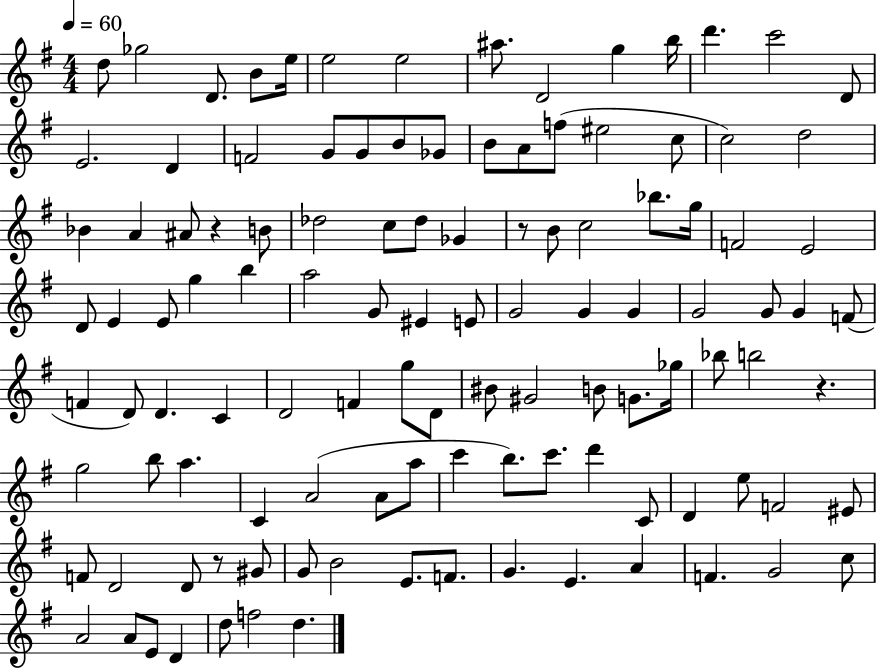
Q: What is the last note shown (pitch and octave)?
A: D5